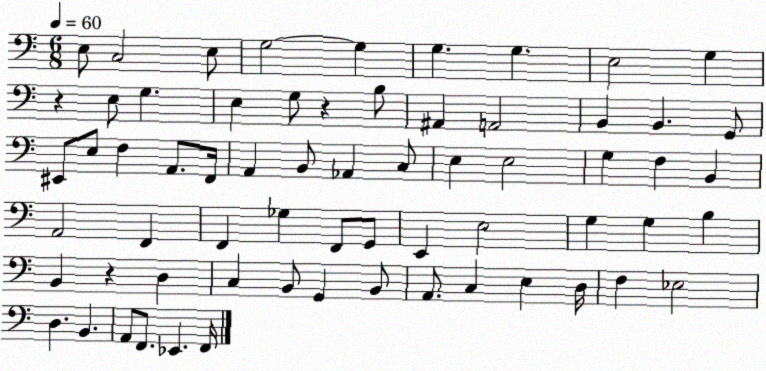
X:1
T:
M:6/8
L:1/8
Q:1/4=60
K:C clef=bass
E, C,4 E, | G,4- G,2 | G,3 G,3 | E,4 G,2 |
z2 E, G,3 | E,2 G, z2 B, | ^A,,2 =A,,4 | B,,2 B,,3 G,, |
^E,, =E, F,2 A,,3/2 F,,/2 | A,,2 B,, _A,,2 C, | E,2 E,4 | G,2 F,2 B,,2 |
A,,4 F,,2 | F,,2 _G,2 F,, =G,, | E,,2 E,4 | G,2 G,2 B,2 |
B,,2 z2 D,2 | C,2 B,, G,,2 B,, | A,,3/2 C,2 E,2 D,/2 | F,2 _E,4 |
D,3 B,,3 | A,, F,,3/2 _E,,3 F,,/2 |]